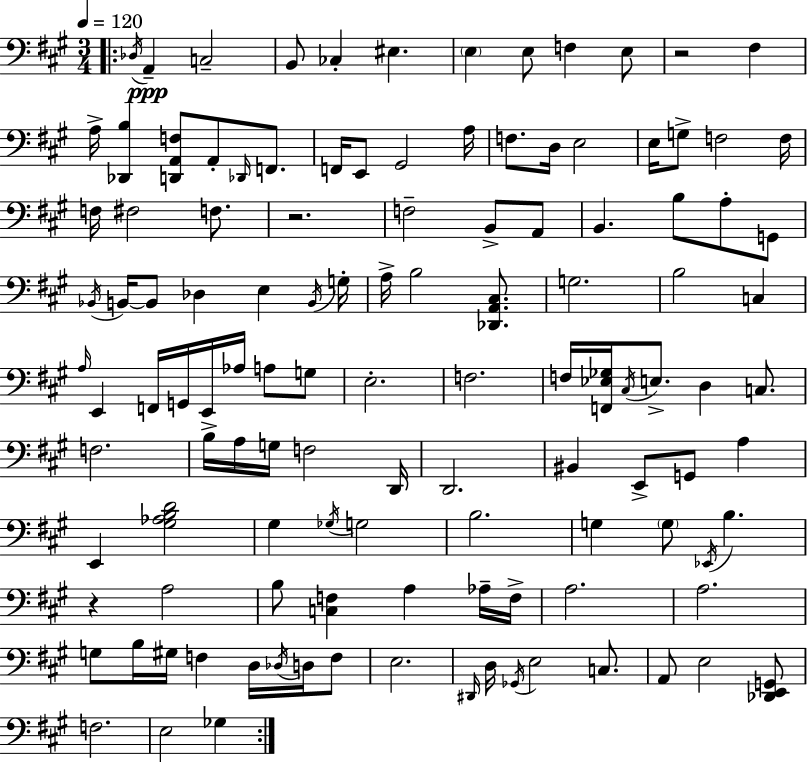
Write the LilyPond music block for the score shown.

{
  \clef bass
  \numericTimeSignature
  \time 3/4
  \key a \major
  \tempo 4 = 120
  \repeat volta 2 { \bar ".|:" \acciaccatura { des16 }\ppp a,4-- c2-- | b,8 ces4-. eis4. | \parenthesize e4 e8 f4 e8 | r2 fis4 | \break a16-> <des, b>4 <d, a, f>8 a,8-. \grace { des,16 } f,8. | f,16 e,8 gis,2 a16 | f8. d16 e2 | e16 g8-> f2 f16 | \break f16 fis2 f8. | r2. | f2-- b,8-> a,8 | b,4. b8 a8-. g,8 | \break \acciaccatura { bes,16 } b,16~ b,8 des4 e4 \acciaccatura { b,16 } g16-. | a16-> b2 <des, a, cis>8. | g2. | b2 c4 | \break \grace { a16 } e,4 f,16 g,16 e,16 aes16 a8 g8 | e2.-. | f2. | f16 <f, ees ges>16 \acciaccatura { cis16 } e8.-> d4 c8. | \break f2. | b16-> a16 g16 f2 d,16 | d,2. | bis,4 e,8-> g,8 a4 | \break e,4 <gis aes b d'>2 | gis4 \acciaccatura { ges16 } g2 | b2. | g4 \parenthesize g8 \acciaccatura { ees,16 } b4. | \break r4 a2 | b8 <c f>4 a4 aes16-- f16-> | a2. | a2. | \break g8 b16 gis16 f4 d16 \acciaccatura { des16 } d16 f8 | e2. | \grace { dis,16 } d16 \acciaccatura { ges,16 } e2 c8. | a,8 e2 <des, e, g,>8 | \break f2. | e2 ges4 | }
}